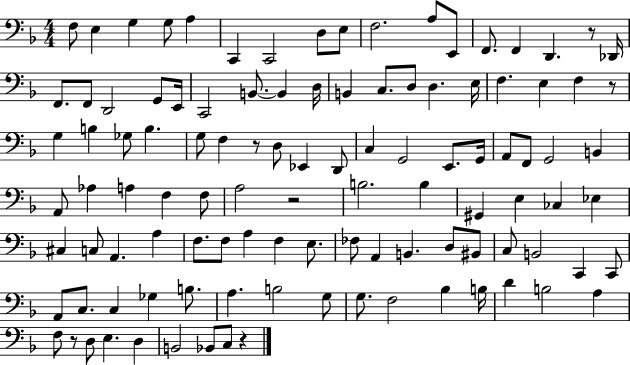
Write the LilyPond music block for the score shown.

{
  \clef bass
  \numericTimeSignature
  \time 4/4
  \key f \major
  f8 e4 g4 g8 a4 | c,4 c,2 d8 e8 | f2. a8 e,8 | f,8. f,4 d,4. r8 des,16 | \break f,8. f,8 d,2 g,8 e,16 | c,2 b,8.~ b,4 d16 | b,4 c8. d8 d4. e16 | f4. e4 f4 r8 | \break g4 b4 ges8 b4. | g8 f4 r8 d8 ees,4 d,8 | c4 g,2 e,8. g,16 | a,8 f,8 g,2 b,4 | \break a,8 aes4 a4 f4 f8 | a2 r2 | b2. b4 | gis,4 e4 ces4 ees4 | \break cis4 c8 a,4. a4 | f8. f8 a4 f4 e8. | fes8 a,4 b,4. d8 bis,8 | c8 b,2 c,4 c,8 | \break a,8 c8. c4 ges4 b8. | a4. b2 g8 | g8. f2 bes4 b16 | d'4 b2 a4 | \break f8 r8 d8 e4. d4 | b,2 bes,8 c8 r4 | \bar "|."
}